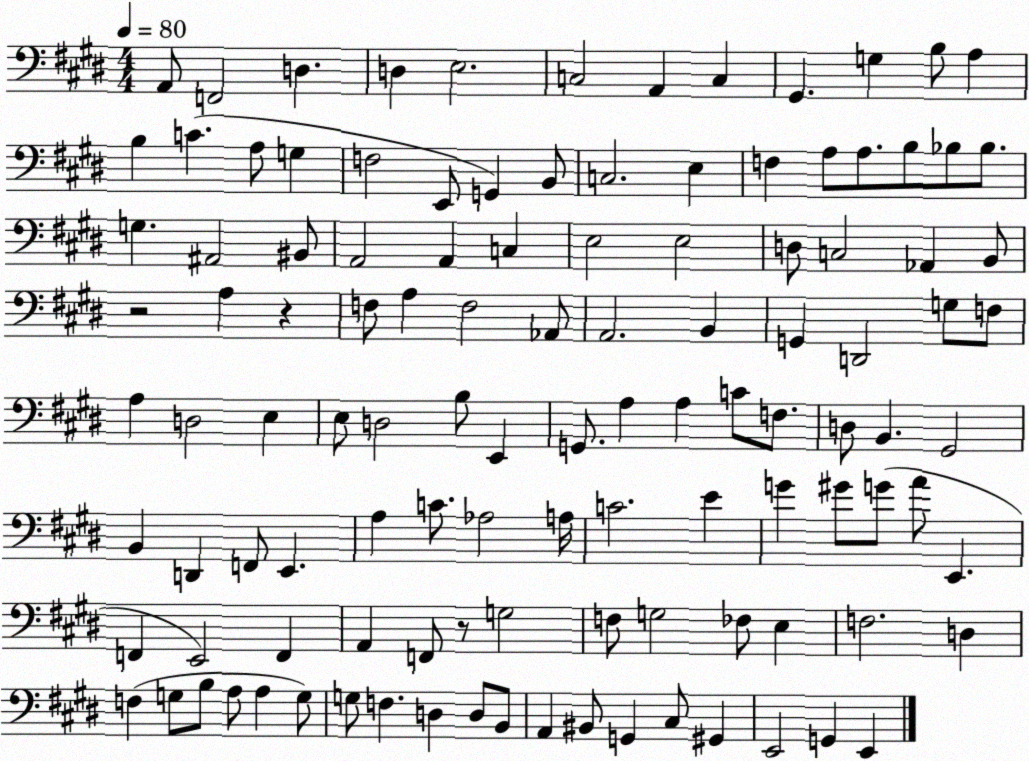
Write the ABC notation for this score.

X:1
T:
M:4/4
L:1/8
Q:1/4=80
K:E clef=bass
A,, =F,,4 =D,3 | =D,2 E,6 | =C,4 A,,2 =C,2 | G,,3 =G,2 B, A,2 |
B,2 (=C3 A, =G,2 | =F,4 E,, =G,,2) B,, | =C,6 E,2 | =F,2 A, A,3/2 B, _B, _B,3/2 |
=G,3 ^A,,4 ^B,, | A,,4 A,,2 =C,2 | E,4 E,4 | =D, =C,4 _A,,2 B,, |
z4 A,2 z2 | =F, A,2 =F,4 _A,, | A,,6 B,,2 | =G,,2 =D,,4 =G, =F, |
A,2 =D,4 E,2 | E, =D,4 B, E,,2 | =G,,3/2 A,2 A,2 =C =F,3/2 | =D, B,,3 G,,4 |
B,,2 =D,,2 =F,, E,,3 | A,2 =C3/2 _A,4 =A,/2 | =C6 E2 | =G2 ^G (=G A E,,3 |
=F,,2 E,,4) =F,,2 | A,,2 =F,, z =G,4 | =F, =G,4 _F, E,2 | =F,6 =D,2 |
(=F,2 =G, B, A, A,2 =G,) | =G, =F,3 =D,2 =D, B,, | A,,2 ^B,, =G,,2 C, ^G,,2 | E,,4 =G,,2 E,,2 |]